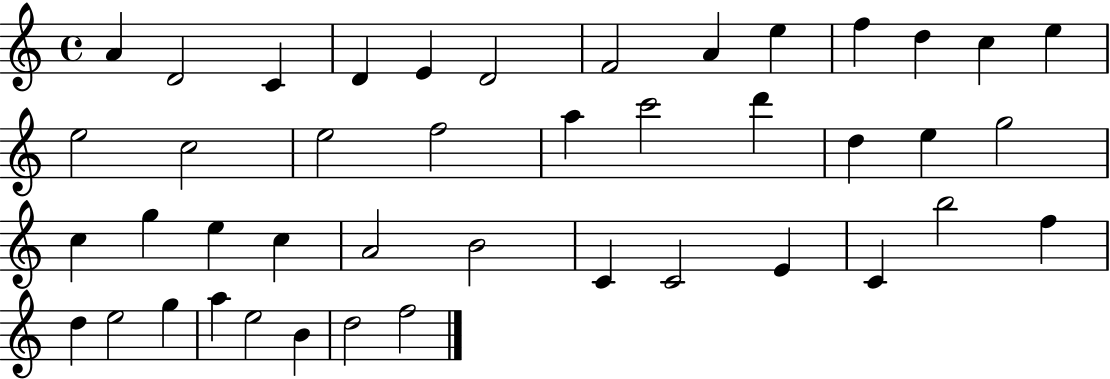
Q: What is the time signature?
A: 4/4